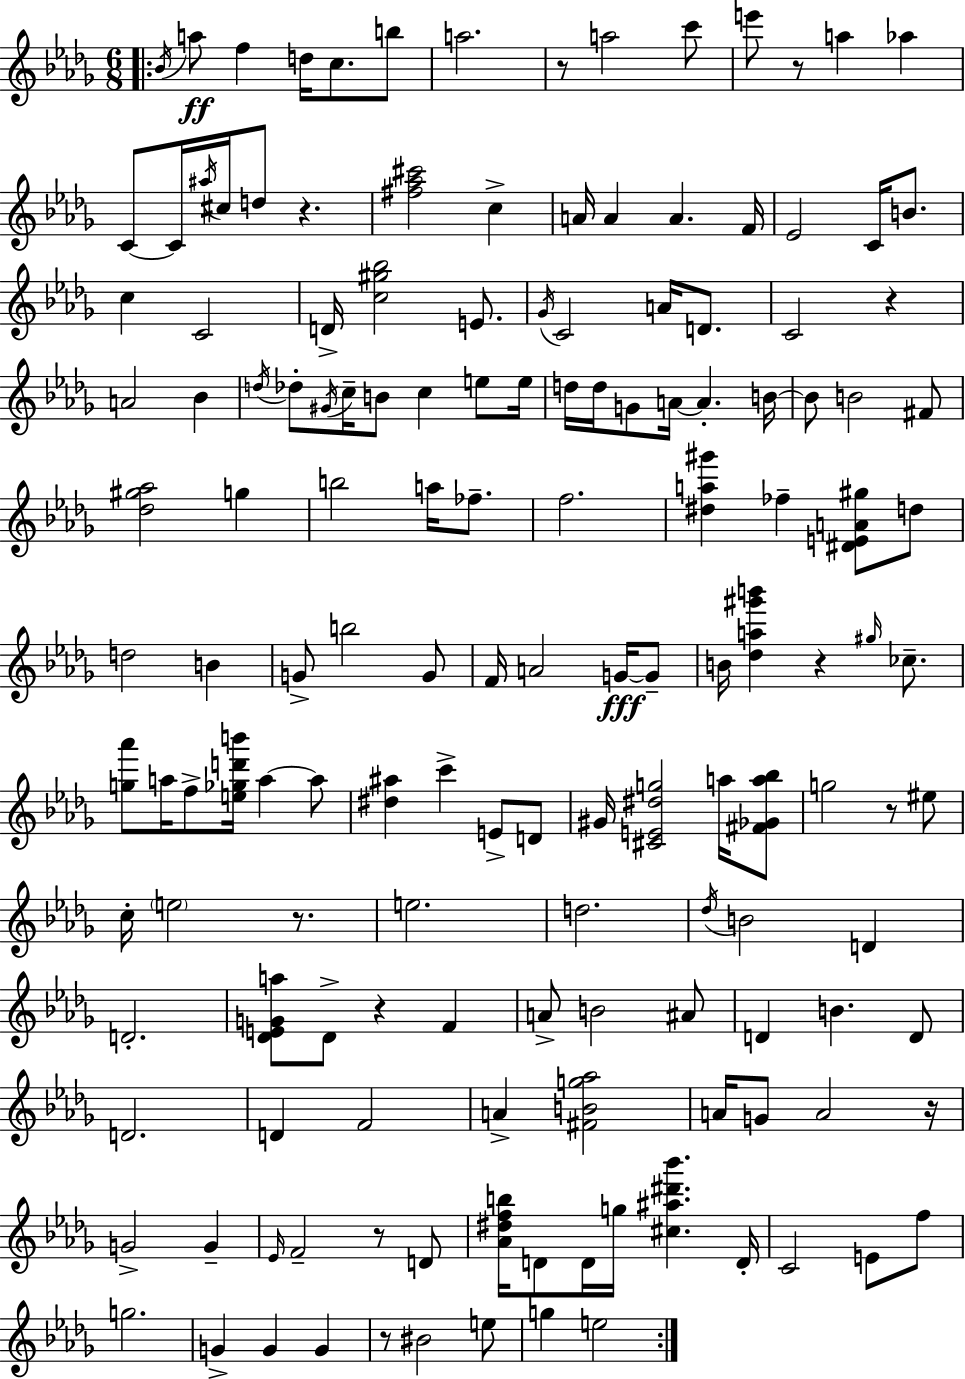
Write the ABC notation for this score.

X:1
T:
M:6/8
L:1/8
K:Bbm
|: {/B/2} !ff!=a f2 =d/2 c3/2 =b | =a6 | z =a4 c' | =e' z =a2 _a2 |
C- C/2 {/^a/2} ^c/2 =d z3 | [^fa^c']4 !accent!=c2 | =A/2 =A2 =A3 F/2 | E4 C/2 =B3/2 |
c2 C4 | !accent!=D/2 [c^gb]4 =E3/2 | {/G/2} C4 =A/2 =D3/2 | C4 z2 |
=A4 B2 | {/=d/2} ._d {/^G/2} !tenuto!c/2 =B c2 =e =e/2 | =d/2 =d/2 =G =A/2- .=A3 =B/2- | =B =B4 ^F |
[d^ga]4 =g2 | =b4 =a/2 !tenuto!_f3/2 | f6 | [^d=a^g']2 !tenuto!_f2 [^D=E=A^g] =d |
=d4 =B2 | !accent!=G =b4 =G | F/2 =A4 !fff!=G/2- !tenuto!=G | =B/2 [d=a^g'=b']2 z2 {^g/2} !tenuto!_c3/2 |
[=ga'] =a/2 !accent!f [=e_g=d'=b']/2 =a2- =a | [^d^a]2 !accent!c'2 !accent!=E =D | ^G/2 [^C=E^d=g]4 =a/2 [^F_G=ab] | =g4 z ^e |
.c/2 =e4 z3/2 | =e6 | =d6 | {/d/2} =B4 =D2 |
.=D6 | [D=E=G=a] !accent!D z2 F2 | !accent!=A =B4 ^A | =D2 =B3 =D |
=D6 | =D2 F4 | !accent!=A2 [^F=B=g_a]4 | =A/2 =G =A4 z/2 |
!accent!=G4 !tenuto!=G2 | {E/2} !tenuto!F4 z =D | [A^df=b]/2 =D =D/2 =g/2 [^c^a^d'_b']3 .=D/2 | C4 =E f |
=g6 | !accent!=G2 =G2 =G2 | z ^B4 =e | =g2 =e4 :|